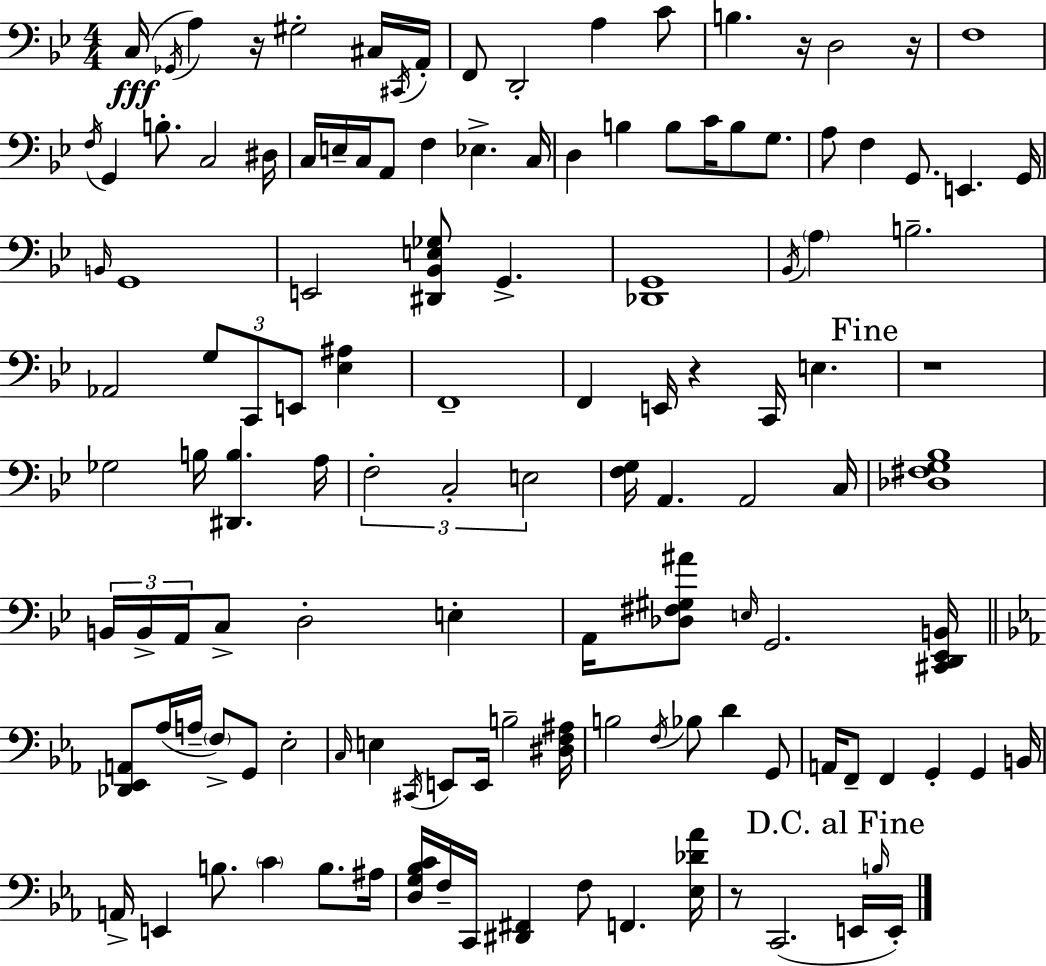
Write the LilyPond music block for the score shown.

{
  \clef bass
  \numericTimeSignature
  \time 4/4
  \key bes \major
  c16(\fff \acciaccatura { ges,16 } a4) r16 gis2-. cis16 \acciaccatura { cis,16 } a,16-. | f,8 d,2-. a4 c'8 | b4. r16 d2 r16 | f1 | \break \acciaccatura { f16 } g,4 b8.-. c2 dis16 | c16 e16-- c16 a,8 f4 ees4.-> c16 | d4 b4 b8 c'16 b8 g8. | a8 f4 g,8. e,4. g,16 | \break \grace { b,16 } g,1 | e,2 <dis, bes, e ges>8 g,4.-> | <des, g,>1 | \acciaccatura { bes,16 } \parenthesize a4 b2.-- | \break aes,2 \tuplet 3/2 { g8 c,8 e,8 } <ees ais>4 | f,1-- | f,4 e,16 r4 c,16 e4. | \once \override Score.RehearsalMark.break-visibility = #begin-of-line-invisible \once \override Score.RehearsalMark.self-alignment-X = #RIGHT \mark "Fine" r1 | \break ges2 b16 <dis, b>4. a16 | \tuplet 3/2 { f2-. c2-. e2 } | <f g>16 a,4. a,2 c16 | <des fis g bes>1 | \break \tuplet 3/2 { b,16 b,16-> a,16 } c8-> d2-. e4-. | a,16 <des fis gis ais'>8 \grace { e16 } g,2. <cis, d, ees, b,>16 | \bar "||" \break \key c \minor <des, ees, a,>8 aes16( a16-- \parenthesize f8->) g,8 ees2-. | \grace { c16 } e4 \acciaccatura { cis,16 } e,8 e,16 b2-- <dis f ais>16 | b2 \acciaccatura { f16 } bes8 d'4 g,8 | a,16 f,8-- f,4 g,4-. g,4 b,16 | \break a,16-> e,4 b8. \parenthesize c'4 b8. ais16 | <d g bes c'>16 f16-- c,16 <dis, fis,>4 f8 f,4. <ees des' aes'>16 | r8 c,2.( e,16 \grace { b16 } e,16-.) | \once \override Score.RehearsalMark.break-visibility = #begin-of-line-invisible \once \override Score.RehearsalMark.self-alignment-X = #RIGHT \mark "D.C. al Fine" \bar "|."
}